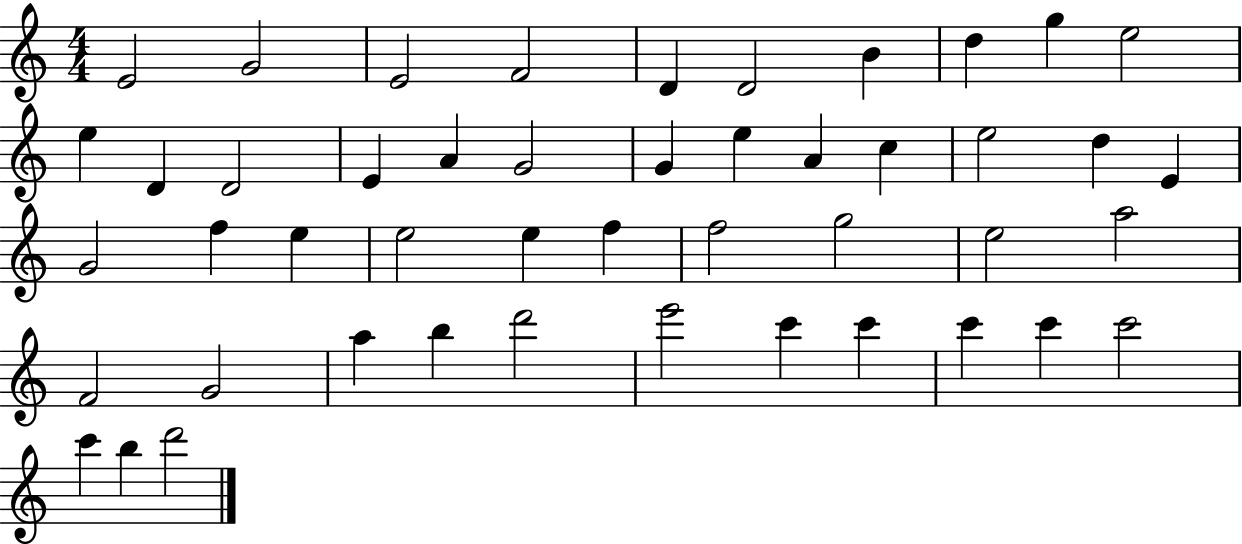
X:1
T:
M:4/4
L:1/8
K:C
E4 G4 | E4 F4 | D2 D4 B2 | d2 g2 e4 |
e2 D2 D4 | E2 A2 G4 | G2 e2 A2 c2 | e4 d2 E2 |
G4 f2 e2 | e4 e2 f2 | f4 g4 | e4 a4 |
F4 G4 | a2 b2 d'4 | e'4 c'2 c'2 | c'2 c'2 c'4 |
c'2 b2 d'4 |]